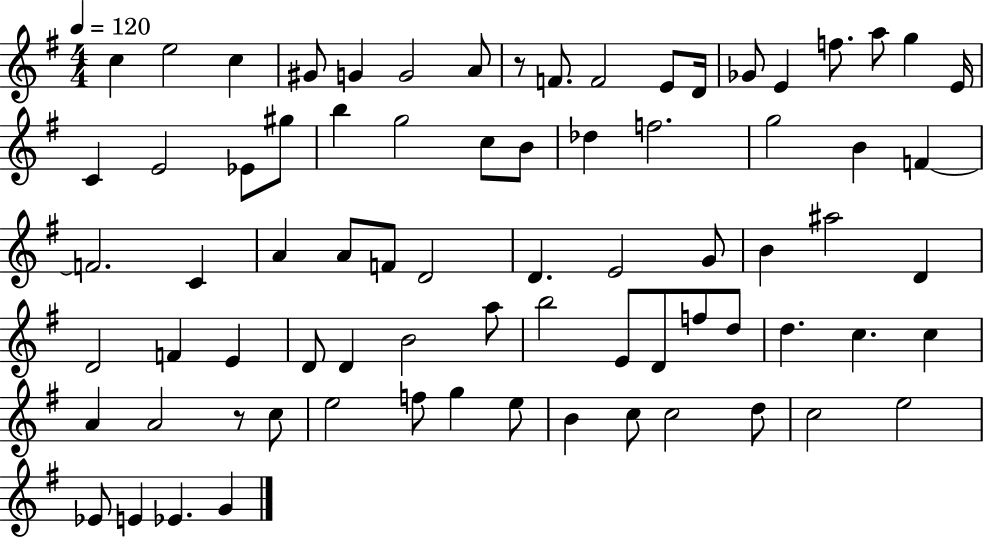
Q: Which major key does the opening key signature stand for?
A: G major